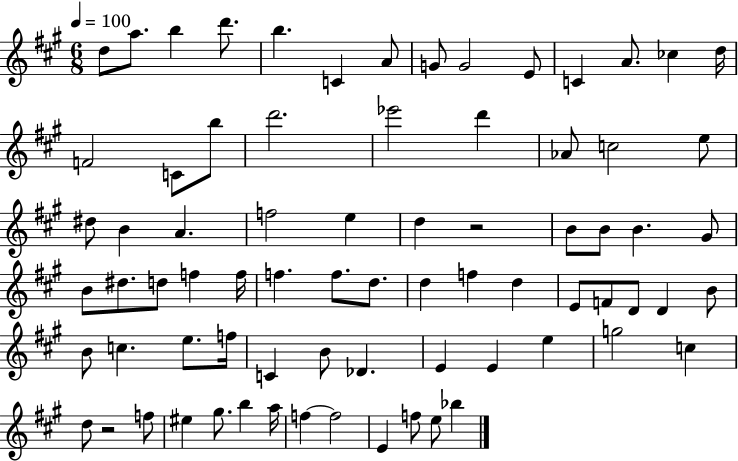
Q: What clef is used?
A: treble